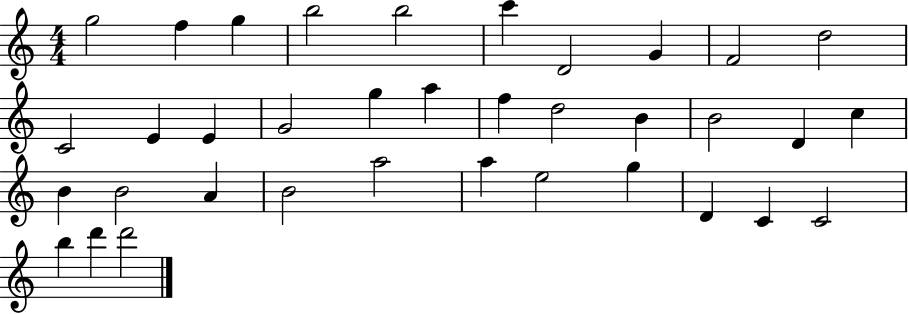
{
  \clef treble
  \numericTimeSignature
  \time 4/4
  \key c \major
  g''2 f''4 g''4 | b''2 b''2 | c'''4 d'2 g'4 | f'2 d''2 | \break c'2 e'4 e'4 | g'2 g''4 a''4 | f''4 d''2 b'4 | b'2 d'4 c''4 | \break b'4 b'2 a'4 | b'2 a''2 | a''4 e''2 g''4 | d'4 c'4 c'2 | \break b''4 d'''4 d'''2 | \bar "|."
}